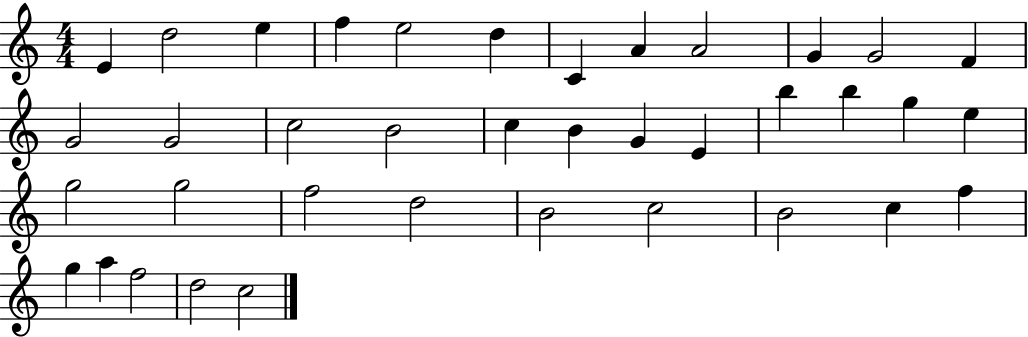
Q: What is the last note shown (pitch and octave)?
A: C5